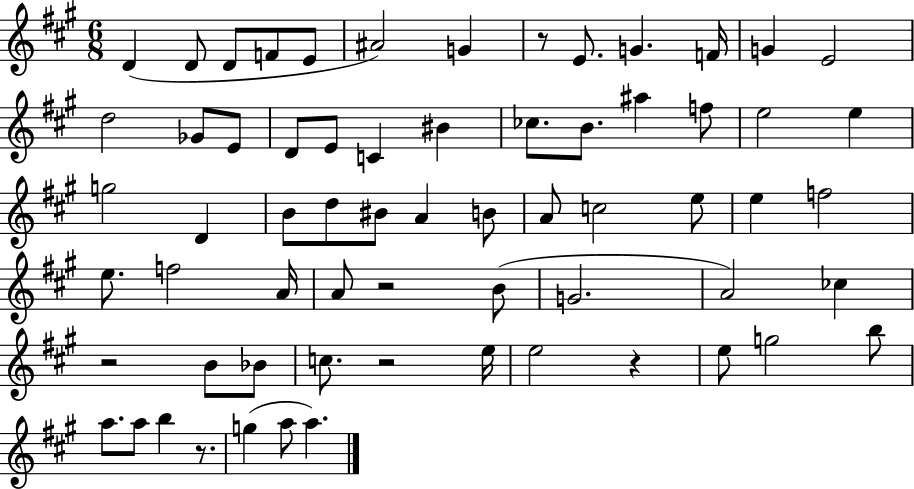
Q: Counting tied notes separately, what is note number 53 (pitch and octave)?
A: B5